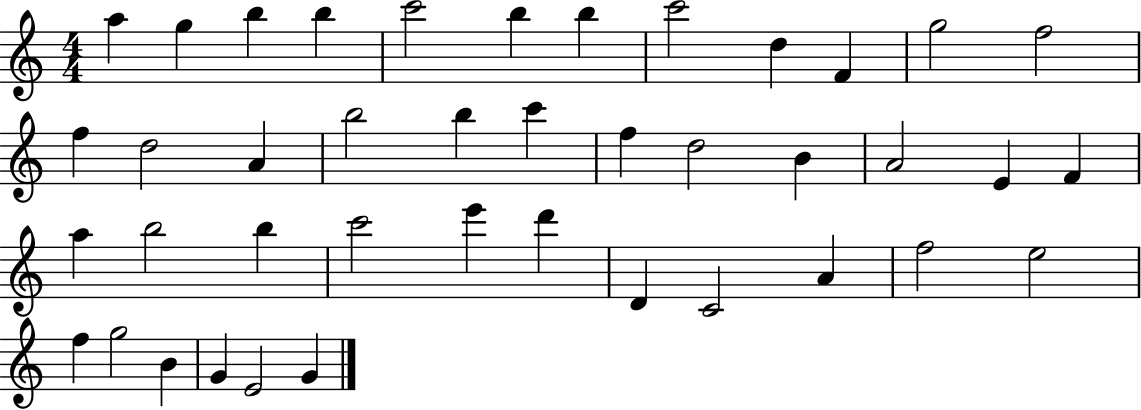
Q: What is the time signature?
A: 4/4